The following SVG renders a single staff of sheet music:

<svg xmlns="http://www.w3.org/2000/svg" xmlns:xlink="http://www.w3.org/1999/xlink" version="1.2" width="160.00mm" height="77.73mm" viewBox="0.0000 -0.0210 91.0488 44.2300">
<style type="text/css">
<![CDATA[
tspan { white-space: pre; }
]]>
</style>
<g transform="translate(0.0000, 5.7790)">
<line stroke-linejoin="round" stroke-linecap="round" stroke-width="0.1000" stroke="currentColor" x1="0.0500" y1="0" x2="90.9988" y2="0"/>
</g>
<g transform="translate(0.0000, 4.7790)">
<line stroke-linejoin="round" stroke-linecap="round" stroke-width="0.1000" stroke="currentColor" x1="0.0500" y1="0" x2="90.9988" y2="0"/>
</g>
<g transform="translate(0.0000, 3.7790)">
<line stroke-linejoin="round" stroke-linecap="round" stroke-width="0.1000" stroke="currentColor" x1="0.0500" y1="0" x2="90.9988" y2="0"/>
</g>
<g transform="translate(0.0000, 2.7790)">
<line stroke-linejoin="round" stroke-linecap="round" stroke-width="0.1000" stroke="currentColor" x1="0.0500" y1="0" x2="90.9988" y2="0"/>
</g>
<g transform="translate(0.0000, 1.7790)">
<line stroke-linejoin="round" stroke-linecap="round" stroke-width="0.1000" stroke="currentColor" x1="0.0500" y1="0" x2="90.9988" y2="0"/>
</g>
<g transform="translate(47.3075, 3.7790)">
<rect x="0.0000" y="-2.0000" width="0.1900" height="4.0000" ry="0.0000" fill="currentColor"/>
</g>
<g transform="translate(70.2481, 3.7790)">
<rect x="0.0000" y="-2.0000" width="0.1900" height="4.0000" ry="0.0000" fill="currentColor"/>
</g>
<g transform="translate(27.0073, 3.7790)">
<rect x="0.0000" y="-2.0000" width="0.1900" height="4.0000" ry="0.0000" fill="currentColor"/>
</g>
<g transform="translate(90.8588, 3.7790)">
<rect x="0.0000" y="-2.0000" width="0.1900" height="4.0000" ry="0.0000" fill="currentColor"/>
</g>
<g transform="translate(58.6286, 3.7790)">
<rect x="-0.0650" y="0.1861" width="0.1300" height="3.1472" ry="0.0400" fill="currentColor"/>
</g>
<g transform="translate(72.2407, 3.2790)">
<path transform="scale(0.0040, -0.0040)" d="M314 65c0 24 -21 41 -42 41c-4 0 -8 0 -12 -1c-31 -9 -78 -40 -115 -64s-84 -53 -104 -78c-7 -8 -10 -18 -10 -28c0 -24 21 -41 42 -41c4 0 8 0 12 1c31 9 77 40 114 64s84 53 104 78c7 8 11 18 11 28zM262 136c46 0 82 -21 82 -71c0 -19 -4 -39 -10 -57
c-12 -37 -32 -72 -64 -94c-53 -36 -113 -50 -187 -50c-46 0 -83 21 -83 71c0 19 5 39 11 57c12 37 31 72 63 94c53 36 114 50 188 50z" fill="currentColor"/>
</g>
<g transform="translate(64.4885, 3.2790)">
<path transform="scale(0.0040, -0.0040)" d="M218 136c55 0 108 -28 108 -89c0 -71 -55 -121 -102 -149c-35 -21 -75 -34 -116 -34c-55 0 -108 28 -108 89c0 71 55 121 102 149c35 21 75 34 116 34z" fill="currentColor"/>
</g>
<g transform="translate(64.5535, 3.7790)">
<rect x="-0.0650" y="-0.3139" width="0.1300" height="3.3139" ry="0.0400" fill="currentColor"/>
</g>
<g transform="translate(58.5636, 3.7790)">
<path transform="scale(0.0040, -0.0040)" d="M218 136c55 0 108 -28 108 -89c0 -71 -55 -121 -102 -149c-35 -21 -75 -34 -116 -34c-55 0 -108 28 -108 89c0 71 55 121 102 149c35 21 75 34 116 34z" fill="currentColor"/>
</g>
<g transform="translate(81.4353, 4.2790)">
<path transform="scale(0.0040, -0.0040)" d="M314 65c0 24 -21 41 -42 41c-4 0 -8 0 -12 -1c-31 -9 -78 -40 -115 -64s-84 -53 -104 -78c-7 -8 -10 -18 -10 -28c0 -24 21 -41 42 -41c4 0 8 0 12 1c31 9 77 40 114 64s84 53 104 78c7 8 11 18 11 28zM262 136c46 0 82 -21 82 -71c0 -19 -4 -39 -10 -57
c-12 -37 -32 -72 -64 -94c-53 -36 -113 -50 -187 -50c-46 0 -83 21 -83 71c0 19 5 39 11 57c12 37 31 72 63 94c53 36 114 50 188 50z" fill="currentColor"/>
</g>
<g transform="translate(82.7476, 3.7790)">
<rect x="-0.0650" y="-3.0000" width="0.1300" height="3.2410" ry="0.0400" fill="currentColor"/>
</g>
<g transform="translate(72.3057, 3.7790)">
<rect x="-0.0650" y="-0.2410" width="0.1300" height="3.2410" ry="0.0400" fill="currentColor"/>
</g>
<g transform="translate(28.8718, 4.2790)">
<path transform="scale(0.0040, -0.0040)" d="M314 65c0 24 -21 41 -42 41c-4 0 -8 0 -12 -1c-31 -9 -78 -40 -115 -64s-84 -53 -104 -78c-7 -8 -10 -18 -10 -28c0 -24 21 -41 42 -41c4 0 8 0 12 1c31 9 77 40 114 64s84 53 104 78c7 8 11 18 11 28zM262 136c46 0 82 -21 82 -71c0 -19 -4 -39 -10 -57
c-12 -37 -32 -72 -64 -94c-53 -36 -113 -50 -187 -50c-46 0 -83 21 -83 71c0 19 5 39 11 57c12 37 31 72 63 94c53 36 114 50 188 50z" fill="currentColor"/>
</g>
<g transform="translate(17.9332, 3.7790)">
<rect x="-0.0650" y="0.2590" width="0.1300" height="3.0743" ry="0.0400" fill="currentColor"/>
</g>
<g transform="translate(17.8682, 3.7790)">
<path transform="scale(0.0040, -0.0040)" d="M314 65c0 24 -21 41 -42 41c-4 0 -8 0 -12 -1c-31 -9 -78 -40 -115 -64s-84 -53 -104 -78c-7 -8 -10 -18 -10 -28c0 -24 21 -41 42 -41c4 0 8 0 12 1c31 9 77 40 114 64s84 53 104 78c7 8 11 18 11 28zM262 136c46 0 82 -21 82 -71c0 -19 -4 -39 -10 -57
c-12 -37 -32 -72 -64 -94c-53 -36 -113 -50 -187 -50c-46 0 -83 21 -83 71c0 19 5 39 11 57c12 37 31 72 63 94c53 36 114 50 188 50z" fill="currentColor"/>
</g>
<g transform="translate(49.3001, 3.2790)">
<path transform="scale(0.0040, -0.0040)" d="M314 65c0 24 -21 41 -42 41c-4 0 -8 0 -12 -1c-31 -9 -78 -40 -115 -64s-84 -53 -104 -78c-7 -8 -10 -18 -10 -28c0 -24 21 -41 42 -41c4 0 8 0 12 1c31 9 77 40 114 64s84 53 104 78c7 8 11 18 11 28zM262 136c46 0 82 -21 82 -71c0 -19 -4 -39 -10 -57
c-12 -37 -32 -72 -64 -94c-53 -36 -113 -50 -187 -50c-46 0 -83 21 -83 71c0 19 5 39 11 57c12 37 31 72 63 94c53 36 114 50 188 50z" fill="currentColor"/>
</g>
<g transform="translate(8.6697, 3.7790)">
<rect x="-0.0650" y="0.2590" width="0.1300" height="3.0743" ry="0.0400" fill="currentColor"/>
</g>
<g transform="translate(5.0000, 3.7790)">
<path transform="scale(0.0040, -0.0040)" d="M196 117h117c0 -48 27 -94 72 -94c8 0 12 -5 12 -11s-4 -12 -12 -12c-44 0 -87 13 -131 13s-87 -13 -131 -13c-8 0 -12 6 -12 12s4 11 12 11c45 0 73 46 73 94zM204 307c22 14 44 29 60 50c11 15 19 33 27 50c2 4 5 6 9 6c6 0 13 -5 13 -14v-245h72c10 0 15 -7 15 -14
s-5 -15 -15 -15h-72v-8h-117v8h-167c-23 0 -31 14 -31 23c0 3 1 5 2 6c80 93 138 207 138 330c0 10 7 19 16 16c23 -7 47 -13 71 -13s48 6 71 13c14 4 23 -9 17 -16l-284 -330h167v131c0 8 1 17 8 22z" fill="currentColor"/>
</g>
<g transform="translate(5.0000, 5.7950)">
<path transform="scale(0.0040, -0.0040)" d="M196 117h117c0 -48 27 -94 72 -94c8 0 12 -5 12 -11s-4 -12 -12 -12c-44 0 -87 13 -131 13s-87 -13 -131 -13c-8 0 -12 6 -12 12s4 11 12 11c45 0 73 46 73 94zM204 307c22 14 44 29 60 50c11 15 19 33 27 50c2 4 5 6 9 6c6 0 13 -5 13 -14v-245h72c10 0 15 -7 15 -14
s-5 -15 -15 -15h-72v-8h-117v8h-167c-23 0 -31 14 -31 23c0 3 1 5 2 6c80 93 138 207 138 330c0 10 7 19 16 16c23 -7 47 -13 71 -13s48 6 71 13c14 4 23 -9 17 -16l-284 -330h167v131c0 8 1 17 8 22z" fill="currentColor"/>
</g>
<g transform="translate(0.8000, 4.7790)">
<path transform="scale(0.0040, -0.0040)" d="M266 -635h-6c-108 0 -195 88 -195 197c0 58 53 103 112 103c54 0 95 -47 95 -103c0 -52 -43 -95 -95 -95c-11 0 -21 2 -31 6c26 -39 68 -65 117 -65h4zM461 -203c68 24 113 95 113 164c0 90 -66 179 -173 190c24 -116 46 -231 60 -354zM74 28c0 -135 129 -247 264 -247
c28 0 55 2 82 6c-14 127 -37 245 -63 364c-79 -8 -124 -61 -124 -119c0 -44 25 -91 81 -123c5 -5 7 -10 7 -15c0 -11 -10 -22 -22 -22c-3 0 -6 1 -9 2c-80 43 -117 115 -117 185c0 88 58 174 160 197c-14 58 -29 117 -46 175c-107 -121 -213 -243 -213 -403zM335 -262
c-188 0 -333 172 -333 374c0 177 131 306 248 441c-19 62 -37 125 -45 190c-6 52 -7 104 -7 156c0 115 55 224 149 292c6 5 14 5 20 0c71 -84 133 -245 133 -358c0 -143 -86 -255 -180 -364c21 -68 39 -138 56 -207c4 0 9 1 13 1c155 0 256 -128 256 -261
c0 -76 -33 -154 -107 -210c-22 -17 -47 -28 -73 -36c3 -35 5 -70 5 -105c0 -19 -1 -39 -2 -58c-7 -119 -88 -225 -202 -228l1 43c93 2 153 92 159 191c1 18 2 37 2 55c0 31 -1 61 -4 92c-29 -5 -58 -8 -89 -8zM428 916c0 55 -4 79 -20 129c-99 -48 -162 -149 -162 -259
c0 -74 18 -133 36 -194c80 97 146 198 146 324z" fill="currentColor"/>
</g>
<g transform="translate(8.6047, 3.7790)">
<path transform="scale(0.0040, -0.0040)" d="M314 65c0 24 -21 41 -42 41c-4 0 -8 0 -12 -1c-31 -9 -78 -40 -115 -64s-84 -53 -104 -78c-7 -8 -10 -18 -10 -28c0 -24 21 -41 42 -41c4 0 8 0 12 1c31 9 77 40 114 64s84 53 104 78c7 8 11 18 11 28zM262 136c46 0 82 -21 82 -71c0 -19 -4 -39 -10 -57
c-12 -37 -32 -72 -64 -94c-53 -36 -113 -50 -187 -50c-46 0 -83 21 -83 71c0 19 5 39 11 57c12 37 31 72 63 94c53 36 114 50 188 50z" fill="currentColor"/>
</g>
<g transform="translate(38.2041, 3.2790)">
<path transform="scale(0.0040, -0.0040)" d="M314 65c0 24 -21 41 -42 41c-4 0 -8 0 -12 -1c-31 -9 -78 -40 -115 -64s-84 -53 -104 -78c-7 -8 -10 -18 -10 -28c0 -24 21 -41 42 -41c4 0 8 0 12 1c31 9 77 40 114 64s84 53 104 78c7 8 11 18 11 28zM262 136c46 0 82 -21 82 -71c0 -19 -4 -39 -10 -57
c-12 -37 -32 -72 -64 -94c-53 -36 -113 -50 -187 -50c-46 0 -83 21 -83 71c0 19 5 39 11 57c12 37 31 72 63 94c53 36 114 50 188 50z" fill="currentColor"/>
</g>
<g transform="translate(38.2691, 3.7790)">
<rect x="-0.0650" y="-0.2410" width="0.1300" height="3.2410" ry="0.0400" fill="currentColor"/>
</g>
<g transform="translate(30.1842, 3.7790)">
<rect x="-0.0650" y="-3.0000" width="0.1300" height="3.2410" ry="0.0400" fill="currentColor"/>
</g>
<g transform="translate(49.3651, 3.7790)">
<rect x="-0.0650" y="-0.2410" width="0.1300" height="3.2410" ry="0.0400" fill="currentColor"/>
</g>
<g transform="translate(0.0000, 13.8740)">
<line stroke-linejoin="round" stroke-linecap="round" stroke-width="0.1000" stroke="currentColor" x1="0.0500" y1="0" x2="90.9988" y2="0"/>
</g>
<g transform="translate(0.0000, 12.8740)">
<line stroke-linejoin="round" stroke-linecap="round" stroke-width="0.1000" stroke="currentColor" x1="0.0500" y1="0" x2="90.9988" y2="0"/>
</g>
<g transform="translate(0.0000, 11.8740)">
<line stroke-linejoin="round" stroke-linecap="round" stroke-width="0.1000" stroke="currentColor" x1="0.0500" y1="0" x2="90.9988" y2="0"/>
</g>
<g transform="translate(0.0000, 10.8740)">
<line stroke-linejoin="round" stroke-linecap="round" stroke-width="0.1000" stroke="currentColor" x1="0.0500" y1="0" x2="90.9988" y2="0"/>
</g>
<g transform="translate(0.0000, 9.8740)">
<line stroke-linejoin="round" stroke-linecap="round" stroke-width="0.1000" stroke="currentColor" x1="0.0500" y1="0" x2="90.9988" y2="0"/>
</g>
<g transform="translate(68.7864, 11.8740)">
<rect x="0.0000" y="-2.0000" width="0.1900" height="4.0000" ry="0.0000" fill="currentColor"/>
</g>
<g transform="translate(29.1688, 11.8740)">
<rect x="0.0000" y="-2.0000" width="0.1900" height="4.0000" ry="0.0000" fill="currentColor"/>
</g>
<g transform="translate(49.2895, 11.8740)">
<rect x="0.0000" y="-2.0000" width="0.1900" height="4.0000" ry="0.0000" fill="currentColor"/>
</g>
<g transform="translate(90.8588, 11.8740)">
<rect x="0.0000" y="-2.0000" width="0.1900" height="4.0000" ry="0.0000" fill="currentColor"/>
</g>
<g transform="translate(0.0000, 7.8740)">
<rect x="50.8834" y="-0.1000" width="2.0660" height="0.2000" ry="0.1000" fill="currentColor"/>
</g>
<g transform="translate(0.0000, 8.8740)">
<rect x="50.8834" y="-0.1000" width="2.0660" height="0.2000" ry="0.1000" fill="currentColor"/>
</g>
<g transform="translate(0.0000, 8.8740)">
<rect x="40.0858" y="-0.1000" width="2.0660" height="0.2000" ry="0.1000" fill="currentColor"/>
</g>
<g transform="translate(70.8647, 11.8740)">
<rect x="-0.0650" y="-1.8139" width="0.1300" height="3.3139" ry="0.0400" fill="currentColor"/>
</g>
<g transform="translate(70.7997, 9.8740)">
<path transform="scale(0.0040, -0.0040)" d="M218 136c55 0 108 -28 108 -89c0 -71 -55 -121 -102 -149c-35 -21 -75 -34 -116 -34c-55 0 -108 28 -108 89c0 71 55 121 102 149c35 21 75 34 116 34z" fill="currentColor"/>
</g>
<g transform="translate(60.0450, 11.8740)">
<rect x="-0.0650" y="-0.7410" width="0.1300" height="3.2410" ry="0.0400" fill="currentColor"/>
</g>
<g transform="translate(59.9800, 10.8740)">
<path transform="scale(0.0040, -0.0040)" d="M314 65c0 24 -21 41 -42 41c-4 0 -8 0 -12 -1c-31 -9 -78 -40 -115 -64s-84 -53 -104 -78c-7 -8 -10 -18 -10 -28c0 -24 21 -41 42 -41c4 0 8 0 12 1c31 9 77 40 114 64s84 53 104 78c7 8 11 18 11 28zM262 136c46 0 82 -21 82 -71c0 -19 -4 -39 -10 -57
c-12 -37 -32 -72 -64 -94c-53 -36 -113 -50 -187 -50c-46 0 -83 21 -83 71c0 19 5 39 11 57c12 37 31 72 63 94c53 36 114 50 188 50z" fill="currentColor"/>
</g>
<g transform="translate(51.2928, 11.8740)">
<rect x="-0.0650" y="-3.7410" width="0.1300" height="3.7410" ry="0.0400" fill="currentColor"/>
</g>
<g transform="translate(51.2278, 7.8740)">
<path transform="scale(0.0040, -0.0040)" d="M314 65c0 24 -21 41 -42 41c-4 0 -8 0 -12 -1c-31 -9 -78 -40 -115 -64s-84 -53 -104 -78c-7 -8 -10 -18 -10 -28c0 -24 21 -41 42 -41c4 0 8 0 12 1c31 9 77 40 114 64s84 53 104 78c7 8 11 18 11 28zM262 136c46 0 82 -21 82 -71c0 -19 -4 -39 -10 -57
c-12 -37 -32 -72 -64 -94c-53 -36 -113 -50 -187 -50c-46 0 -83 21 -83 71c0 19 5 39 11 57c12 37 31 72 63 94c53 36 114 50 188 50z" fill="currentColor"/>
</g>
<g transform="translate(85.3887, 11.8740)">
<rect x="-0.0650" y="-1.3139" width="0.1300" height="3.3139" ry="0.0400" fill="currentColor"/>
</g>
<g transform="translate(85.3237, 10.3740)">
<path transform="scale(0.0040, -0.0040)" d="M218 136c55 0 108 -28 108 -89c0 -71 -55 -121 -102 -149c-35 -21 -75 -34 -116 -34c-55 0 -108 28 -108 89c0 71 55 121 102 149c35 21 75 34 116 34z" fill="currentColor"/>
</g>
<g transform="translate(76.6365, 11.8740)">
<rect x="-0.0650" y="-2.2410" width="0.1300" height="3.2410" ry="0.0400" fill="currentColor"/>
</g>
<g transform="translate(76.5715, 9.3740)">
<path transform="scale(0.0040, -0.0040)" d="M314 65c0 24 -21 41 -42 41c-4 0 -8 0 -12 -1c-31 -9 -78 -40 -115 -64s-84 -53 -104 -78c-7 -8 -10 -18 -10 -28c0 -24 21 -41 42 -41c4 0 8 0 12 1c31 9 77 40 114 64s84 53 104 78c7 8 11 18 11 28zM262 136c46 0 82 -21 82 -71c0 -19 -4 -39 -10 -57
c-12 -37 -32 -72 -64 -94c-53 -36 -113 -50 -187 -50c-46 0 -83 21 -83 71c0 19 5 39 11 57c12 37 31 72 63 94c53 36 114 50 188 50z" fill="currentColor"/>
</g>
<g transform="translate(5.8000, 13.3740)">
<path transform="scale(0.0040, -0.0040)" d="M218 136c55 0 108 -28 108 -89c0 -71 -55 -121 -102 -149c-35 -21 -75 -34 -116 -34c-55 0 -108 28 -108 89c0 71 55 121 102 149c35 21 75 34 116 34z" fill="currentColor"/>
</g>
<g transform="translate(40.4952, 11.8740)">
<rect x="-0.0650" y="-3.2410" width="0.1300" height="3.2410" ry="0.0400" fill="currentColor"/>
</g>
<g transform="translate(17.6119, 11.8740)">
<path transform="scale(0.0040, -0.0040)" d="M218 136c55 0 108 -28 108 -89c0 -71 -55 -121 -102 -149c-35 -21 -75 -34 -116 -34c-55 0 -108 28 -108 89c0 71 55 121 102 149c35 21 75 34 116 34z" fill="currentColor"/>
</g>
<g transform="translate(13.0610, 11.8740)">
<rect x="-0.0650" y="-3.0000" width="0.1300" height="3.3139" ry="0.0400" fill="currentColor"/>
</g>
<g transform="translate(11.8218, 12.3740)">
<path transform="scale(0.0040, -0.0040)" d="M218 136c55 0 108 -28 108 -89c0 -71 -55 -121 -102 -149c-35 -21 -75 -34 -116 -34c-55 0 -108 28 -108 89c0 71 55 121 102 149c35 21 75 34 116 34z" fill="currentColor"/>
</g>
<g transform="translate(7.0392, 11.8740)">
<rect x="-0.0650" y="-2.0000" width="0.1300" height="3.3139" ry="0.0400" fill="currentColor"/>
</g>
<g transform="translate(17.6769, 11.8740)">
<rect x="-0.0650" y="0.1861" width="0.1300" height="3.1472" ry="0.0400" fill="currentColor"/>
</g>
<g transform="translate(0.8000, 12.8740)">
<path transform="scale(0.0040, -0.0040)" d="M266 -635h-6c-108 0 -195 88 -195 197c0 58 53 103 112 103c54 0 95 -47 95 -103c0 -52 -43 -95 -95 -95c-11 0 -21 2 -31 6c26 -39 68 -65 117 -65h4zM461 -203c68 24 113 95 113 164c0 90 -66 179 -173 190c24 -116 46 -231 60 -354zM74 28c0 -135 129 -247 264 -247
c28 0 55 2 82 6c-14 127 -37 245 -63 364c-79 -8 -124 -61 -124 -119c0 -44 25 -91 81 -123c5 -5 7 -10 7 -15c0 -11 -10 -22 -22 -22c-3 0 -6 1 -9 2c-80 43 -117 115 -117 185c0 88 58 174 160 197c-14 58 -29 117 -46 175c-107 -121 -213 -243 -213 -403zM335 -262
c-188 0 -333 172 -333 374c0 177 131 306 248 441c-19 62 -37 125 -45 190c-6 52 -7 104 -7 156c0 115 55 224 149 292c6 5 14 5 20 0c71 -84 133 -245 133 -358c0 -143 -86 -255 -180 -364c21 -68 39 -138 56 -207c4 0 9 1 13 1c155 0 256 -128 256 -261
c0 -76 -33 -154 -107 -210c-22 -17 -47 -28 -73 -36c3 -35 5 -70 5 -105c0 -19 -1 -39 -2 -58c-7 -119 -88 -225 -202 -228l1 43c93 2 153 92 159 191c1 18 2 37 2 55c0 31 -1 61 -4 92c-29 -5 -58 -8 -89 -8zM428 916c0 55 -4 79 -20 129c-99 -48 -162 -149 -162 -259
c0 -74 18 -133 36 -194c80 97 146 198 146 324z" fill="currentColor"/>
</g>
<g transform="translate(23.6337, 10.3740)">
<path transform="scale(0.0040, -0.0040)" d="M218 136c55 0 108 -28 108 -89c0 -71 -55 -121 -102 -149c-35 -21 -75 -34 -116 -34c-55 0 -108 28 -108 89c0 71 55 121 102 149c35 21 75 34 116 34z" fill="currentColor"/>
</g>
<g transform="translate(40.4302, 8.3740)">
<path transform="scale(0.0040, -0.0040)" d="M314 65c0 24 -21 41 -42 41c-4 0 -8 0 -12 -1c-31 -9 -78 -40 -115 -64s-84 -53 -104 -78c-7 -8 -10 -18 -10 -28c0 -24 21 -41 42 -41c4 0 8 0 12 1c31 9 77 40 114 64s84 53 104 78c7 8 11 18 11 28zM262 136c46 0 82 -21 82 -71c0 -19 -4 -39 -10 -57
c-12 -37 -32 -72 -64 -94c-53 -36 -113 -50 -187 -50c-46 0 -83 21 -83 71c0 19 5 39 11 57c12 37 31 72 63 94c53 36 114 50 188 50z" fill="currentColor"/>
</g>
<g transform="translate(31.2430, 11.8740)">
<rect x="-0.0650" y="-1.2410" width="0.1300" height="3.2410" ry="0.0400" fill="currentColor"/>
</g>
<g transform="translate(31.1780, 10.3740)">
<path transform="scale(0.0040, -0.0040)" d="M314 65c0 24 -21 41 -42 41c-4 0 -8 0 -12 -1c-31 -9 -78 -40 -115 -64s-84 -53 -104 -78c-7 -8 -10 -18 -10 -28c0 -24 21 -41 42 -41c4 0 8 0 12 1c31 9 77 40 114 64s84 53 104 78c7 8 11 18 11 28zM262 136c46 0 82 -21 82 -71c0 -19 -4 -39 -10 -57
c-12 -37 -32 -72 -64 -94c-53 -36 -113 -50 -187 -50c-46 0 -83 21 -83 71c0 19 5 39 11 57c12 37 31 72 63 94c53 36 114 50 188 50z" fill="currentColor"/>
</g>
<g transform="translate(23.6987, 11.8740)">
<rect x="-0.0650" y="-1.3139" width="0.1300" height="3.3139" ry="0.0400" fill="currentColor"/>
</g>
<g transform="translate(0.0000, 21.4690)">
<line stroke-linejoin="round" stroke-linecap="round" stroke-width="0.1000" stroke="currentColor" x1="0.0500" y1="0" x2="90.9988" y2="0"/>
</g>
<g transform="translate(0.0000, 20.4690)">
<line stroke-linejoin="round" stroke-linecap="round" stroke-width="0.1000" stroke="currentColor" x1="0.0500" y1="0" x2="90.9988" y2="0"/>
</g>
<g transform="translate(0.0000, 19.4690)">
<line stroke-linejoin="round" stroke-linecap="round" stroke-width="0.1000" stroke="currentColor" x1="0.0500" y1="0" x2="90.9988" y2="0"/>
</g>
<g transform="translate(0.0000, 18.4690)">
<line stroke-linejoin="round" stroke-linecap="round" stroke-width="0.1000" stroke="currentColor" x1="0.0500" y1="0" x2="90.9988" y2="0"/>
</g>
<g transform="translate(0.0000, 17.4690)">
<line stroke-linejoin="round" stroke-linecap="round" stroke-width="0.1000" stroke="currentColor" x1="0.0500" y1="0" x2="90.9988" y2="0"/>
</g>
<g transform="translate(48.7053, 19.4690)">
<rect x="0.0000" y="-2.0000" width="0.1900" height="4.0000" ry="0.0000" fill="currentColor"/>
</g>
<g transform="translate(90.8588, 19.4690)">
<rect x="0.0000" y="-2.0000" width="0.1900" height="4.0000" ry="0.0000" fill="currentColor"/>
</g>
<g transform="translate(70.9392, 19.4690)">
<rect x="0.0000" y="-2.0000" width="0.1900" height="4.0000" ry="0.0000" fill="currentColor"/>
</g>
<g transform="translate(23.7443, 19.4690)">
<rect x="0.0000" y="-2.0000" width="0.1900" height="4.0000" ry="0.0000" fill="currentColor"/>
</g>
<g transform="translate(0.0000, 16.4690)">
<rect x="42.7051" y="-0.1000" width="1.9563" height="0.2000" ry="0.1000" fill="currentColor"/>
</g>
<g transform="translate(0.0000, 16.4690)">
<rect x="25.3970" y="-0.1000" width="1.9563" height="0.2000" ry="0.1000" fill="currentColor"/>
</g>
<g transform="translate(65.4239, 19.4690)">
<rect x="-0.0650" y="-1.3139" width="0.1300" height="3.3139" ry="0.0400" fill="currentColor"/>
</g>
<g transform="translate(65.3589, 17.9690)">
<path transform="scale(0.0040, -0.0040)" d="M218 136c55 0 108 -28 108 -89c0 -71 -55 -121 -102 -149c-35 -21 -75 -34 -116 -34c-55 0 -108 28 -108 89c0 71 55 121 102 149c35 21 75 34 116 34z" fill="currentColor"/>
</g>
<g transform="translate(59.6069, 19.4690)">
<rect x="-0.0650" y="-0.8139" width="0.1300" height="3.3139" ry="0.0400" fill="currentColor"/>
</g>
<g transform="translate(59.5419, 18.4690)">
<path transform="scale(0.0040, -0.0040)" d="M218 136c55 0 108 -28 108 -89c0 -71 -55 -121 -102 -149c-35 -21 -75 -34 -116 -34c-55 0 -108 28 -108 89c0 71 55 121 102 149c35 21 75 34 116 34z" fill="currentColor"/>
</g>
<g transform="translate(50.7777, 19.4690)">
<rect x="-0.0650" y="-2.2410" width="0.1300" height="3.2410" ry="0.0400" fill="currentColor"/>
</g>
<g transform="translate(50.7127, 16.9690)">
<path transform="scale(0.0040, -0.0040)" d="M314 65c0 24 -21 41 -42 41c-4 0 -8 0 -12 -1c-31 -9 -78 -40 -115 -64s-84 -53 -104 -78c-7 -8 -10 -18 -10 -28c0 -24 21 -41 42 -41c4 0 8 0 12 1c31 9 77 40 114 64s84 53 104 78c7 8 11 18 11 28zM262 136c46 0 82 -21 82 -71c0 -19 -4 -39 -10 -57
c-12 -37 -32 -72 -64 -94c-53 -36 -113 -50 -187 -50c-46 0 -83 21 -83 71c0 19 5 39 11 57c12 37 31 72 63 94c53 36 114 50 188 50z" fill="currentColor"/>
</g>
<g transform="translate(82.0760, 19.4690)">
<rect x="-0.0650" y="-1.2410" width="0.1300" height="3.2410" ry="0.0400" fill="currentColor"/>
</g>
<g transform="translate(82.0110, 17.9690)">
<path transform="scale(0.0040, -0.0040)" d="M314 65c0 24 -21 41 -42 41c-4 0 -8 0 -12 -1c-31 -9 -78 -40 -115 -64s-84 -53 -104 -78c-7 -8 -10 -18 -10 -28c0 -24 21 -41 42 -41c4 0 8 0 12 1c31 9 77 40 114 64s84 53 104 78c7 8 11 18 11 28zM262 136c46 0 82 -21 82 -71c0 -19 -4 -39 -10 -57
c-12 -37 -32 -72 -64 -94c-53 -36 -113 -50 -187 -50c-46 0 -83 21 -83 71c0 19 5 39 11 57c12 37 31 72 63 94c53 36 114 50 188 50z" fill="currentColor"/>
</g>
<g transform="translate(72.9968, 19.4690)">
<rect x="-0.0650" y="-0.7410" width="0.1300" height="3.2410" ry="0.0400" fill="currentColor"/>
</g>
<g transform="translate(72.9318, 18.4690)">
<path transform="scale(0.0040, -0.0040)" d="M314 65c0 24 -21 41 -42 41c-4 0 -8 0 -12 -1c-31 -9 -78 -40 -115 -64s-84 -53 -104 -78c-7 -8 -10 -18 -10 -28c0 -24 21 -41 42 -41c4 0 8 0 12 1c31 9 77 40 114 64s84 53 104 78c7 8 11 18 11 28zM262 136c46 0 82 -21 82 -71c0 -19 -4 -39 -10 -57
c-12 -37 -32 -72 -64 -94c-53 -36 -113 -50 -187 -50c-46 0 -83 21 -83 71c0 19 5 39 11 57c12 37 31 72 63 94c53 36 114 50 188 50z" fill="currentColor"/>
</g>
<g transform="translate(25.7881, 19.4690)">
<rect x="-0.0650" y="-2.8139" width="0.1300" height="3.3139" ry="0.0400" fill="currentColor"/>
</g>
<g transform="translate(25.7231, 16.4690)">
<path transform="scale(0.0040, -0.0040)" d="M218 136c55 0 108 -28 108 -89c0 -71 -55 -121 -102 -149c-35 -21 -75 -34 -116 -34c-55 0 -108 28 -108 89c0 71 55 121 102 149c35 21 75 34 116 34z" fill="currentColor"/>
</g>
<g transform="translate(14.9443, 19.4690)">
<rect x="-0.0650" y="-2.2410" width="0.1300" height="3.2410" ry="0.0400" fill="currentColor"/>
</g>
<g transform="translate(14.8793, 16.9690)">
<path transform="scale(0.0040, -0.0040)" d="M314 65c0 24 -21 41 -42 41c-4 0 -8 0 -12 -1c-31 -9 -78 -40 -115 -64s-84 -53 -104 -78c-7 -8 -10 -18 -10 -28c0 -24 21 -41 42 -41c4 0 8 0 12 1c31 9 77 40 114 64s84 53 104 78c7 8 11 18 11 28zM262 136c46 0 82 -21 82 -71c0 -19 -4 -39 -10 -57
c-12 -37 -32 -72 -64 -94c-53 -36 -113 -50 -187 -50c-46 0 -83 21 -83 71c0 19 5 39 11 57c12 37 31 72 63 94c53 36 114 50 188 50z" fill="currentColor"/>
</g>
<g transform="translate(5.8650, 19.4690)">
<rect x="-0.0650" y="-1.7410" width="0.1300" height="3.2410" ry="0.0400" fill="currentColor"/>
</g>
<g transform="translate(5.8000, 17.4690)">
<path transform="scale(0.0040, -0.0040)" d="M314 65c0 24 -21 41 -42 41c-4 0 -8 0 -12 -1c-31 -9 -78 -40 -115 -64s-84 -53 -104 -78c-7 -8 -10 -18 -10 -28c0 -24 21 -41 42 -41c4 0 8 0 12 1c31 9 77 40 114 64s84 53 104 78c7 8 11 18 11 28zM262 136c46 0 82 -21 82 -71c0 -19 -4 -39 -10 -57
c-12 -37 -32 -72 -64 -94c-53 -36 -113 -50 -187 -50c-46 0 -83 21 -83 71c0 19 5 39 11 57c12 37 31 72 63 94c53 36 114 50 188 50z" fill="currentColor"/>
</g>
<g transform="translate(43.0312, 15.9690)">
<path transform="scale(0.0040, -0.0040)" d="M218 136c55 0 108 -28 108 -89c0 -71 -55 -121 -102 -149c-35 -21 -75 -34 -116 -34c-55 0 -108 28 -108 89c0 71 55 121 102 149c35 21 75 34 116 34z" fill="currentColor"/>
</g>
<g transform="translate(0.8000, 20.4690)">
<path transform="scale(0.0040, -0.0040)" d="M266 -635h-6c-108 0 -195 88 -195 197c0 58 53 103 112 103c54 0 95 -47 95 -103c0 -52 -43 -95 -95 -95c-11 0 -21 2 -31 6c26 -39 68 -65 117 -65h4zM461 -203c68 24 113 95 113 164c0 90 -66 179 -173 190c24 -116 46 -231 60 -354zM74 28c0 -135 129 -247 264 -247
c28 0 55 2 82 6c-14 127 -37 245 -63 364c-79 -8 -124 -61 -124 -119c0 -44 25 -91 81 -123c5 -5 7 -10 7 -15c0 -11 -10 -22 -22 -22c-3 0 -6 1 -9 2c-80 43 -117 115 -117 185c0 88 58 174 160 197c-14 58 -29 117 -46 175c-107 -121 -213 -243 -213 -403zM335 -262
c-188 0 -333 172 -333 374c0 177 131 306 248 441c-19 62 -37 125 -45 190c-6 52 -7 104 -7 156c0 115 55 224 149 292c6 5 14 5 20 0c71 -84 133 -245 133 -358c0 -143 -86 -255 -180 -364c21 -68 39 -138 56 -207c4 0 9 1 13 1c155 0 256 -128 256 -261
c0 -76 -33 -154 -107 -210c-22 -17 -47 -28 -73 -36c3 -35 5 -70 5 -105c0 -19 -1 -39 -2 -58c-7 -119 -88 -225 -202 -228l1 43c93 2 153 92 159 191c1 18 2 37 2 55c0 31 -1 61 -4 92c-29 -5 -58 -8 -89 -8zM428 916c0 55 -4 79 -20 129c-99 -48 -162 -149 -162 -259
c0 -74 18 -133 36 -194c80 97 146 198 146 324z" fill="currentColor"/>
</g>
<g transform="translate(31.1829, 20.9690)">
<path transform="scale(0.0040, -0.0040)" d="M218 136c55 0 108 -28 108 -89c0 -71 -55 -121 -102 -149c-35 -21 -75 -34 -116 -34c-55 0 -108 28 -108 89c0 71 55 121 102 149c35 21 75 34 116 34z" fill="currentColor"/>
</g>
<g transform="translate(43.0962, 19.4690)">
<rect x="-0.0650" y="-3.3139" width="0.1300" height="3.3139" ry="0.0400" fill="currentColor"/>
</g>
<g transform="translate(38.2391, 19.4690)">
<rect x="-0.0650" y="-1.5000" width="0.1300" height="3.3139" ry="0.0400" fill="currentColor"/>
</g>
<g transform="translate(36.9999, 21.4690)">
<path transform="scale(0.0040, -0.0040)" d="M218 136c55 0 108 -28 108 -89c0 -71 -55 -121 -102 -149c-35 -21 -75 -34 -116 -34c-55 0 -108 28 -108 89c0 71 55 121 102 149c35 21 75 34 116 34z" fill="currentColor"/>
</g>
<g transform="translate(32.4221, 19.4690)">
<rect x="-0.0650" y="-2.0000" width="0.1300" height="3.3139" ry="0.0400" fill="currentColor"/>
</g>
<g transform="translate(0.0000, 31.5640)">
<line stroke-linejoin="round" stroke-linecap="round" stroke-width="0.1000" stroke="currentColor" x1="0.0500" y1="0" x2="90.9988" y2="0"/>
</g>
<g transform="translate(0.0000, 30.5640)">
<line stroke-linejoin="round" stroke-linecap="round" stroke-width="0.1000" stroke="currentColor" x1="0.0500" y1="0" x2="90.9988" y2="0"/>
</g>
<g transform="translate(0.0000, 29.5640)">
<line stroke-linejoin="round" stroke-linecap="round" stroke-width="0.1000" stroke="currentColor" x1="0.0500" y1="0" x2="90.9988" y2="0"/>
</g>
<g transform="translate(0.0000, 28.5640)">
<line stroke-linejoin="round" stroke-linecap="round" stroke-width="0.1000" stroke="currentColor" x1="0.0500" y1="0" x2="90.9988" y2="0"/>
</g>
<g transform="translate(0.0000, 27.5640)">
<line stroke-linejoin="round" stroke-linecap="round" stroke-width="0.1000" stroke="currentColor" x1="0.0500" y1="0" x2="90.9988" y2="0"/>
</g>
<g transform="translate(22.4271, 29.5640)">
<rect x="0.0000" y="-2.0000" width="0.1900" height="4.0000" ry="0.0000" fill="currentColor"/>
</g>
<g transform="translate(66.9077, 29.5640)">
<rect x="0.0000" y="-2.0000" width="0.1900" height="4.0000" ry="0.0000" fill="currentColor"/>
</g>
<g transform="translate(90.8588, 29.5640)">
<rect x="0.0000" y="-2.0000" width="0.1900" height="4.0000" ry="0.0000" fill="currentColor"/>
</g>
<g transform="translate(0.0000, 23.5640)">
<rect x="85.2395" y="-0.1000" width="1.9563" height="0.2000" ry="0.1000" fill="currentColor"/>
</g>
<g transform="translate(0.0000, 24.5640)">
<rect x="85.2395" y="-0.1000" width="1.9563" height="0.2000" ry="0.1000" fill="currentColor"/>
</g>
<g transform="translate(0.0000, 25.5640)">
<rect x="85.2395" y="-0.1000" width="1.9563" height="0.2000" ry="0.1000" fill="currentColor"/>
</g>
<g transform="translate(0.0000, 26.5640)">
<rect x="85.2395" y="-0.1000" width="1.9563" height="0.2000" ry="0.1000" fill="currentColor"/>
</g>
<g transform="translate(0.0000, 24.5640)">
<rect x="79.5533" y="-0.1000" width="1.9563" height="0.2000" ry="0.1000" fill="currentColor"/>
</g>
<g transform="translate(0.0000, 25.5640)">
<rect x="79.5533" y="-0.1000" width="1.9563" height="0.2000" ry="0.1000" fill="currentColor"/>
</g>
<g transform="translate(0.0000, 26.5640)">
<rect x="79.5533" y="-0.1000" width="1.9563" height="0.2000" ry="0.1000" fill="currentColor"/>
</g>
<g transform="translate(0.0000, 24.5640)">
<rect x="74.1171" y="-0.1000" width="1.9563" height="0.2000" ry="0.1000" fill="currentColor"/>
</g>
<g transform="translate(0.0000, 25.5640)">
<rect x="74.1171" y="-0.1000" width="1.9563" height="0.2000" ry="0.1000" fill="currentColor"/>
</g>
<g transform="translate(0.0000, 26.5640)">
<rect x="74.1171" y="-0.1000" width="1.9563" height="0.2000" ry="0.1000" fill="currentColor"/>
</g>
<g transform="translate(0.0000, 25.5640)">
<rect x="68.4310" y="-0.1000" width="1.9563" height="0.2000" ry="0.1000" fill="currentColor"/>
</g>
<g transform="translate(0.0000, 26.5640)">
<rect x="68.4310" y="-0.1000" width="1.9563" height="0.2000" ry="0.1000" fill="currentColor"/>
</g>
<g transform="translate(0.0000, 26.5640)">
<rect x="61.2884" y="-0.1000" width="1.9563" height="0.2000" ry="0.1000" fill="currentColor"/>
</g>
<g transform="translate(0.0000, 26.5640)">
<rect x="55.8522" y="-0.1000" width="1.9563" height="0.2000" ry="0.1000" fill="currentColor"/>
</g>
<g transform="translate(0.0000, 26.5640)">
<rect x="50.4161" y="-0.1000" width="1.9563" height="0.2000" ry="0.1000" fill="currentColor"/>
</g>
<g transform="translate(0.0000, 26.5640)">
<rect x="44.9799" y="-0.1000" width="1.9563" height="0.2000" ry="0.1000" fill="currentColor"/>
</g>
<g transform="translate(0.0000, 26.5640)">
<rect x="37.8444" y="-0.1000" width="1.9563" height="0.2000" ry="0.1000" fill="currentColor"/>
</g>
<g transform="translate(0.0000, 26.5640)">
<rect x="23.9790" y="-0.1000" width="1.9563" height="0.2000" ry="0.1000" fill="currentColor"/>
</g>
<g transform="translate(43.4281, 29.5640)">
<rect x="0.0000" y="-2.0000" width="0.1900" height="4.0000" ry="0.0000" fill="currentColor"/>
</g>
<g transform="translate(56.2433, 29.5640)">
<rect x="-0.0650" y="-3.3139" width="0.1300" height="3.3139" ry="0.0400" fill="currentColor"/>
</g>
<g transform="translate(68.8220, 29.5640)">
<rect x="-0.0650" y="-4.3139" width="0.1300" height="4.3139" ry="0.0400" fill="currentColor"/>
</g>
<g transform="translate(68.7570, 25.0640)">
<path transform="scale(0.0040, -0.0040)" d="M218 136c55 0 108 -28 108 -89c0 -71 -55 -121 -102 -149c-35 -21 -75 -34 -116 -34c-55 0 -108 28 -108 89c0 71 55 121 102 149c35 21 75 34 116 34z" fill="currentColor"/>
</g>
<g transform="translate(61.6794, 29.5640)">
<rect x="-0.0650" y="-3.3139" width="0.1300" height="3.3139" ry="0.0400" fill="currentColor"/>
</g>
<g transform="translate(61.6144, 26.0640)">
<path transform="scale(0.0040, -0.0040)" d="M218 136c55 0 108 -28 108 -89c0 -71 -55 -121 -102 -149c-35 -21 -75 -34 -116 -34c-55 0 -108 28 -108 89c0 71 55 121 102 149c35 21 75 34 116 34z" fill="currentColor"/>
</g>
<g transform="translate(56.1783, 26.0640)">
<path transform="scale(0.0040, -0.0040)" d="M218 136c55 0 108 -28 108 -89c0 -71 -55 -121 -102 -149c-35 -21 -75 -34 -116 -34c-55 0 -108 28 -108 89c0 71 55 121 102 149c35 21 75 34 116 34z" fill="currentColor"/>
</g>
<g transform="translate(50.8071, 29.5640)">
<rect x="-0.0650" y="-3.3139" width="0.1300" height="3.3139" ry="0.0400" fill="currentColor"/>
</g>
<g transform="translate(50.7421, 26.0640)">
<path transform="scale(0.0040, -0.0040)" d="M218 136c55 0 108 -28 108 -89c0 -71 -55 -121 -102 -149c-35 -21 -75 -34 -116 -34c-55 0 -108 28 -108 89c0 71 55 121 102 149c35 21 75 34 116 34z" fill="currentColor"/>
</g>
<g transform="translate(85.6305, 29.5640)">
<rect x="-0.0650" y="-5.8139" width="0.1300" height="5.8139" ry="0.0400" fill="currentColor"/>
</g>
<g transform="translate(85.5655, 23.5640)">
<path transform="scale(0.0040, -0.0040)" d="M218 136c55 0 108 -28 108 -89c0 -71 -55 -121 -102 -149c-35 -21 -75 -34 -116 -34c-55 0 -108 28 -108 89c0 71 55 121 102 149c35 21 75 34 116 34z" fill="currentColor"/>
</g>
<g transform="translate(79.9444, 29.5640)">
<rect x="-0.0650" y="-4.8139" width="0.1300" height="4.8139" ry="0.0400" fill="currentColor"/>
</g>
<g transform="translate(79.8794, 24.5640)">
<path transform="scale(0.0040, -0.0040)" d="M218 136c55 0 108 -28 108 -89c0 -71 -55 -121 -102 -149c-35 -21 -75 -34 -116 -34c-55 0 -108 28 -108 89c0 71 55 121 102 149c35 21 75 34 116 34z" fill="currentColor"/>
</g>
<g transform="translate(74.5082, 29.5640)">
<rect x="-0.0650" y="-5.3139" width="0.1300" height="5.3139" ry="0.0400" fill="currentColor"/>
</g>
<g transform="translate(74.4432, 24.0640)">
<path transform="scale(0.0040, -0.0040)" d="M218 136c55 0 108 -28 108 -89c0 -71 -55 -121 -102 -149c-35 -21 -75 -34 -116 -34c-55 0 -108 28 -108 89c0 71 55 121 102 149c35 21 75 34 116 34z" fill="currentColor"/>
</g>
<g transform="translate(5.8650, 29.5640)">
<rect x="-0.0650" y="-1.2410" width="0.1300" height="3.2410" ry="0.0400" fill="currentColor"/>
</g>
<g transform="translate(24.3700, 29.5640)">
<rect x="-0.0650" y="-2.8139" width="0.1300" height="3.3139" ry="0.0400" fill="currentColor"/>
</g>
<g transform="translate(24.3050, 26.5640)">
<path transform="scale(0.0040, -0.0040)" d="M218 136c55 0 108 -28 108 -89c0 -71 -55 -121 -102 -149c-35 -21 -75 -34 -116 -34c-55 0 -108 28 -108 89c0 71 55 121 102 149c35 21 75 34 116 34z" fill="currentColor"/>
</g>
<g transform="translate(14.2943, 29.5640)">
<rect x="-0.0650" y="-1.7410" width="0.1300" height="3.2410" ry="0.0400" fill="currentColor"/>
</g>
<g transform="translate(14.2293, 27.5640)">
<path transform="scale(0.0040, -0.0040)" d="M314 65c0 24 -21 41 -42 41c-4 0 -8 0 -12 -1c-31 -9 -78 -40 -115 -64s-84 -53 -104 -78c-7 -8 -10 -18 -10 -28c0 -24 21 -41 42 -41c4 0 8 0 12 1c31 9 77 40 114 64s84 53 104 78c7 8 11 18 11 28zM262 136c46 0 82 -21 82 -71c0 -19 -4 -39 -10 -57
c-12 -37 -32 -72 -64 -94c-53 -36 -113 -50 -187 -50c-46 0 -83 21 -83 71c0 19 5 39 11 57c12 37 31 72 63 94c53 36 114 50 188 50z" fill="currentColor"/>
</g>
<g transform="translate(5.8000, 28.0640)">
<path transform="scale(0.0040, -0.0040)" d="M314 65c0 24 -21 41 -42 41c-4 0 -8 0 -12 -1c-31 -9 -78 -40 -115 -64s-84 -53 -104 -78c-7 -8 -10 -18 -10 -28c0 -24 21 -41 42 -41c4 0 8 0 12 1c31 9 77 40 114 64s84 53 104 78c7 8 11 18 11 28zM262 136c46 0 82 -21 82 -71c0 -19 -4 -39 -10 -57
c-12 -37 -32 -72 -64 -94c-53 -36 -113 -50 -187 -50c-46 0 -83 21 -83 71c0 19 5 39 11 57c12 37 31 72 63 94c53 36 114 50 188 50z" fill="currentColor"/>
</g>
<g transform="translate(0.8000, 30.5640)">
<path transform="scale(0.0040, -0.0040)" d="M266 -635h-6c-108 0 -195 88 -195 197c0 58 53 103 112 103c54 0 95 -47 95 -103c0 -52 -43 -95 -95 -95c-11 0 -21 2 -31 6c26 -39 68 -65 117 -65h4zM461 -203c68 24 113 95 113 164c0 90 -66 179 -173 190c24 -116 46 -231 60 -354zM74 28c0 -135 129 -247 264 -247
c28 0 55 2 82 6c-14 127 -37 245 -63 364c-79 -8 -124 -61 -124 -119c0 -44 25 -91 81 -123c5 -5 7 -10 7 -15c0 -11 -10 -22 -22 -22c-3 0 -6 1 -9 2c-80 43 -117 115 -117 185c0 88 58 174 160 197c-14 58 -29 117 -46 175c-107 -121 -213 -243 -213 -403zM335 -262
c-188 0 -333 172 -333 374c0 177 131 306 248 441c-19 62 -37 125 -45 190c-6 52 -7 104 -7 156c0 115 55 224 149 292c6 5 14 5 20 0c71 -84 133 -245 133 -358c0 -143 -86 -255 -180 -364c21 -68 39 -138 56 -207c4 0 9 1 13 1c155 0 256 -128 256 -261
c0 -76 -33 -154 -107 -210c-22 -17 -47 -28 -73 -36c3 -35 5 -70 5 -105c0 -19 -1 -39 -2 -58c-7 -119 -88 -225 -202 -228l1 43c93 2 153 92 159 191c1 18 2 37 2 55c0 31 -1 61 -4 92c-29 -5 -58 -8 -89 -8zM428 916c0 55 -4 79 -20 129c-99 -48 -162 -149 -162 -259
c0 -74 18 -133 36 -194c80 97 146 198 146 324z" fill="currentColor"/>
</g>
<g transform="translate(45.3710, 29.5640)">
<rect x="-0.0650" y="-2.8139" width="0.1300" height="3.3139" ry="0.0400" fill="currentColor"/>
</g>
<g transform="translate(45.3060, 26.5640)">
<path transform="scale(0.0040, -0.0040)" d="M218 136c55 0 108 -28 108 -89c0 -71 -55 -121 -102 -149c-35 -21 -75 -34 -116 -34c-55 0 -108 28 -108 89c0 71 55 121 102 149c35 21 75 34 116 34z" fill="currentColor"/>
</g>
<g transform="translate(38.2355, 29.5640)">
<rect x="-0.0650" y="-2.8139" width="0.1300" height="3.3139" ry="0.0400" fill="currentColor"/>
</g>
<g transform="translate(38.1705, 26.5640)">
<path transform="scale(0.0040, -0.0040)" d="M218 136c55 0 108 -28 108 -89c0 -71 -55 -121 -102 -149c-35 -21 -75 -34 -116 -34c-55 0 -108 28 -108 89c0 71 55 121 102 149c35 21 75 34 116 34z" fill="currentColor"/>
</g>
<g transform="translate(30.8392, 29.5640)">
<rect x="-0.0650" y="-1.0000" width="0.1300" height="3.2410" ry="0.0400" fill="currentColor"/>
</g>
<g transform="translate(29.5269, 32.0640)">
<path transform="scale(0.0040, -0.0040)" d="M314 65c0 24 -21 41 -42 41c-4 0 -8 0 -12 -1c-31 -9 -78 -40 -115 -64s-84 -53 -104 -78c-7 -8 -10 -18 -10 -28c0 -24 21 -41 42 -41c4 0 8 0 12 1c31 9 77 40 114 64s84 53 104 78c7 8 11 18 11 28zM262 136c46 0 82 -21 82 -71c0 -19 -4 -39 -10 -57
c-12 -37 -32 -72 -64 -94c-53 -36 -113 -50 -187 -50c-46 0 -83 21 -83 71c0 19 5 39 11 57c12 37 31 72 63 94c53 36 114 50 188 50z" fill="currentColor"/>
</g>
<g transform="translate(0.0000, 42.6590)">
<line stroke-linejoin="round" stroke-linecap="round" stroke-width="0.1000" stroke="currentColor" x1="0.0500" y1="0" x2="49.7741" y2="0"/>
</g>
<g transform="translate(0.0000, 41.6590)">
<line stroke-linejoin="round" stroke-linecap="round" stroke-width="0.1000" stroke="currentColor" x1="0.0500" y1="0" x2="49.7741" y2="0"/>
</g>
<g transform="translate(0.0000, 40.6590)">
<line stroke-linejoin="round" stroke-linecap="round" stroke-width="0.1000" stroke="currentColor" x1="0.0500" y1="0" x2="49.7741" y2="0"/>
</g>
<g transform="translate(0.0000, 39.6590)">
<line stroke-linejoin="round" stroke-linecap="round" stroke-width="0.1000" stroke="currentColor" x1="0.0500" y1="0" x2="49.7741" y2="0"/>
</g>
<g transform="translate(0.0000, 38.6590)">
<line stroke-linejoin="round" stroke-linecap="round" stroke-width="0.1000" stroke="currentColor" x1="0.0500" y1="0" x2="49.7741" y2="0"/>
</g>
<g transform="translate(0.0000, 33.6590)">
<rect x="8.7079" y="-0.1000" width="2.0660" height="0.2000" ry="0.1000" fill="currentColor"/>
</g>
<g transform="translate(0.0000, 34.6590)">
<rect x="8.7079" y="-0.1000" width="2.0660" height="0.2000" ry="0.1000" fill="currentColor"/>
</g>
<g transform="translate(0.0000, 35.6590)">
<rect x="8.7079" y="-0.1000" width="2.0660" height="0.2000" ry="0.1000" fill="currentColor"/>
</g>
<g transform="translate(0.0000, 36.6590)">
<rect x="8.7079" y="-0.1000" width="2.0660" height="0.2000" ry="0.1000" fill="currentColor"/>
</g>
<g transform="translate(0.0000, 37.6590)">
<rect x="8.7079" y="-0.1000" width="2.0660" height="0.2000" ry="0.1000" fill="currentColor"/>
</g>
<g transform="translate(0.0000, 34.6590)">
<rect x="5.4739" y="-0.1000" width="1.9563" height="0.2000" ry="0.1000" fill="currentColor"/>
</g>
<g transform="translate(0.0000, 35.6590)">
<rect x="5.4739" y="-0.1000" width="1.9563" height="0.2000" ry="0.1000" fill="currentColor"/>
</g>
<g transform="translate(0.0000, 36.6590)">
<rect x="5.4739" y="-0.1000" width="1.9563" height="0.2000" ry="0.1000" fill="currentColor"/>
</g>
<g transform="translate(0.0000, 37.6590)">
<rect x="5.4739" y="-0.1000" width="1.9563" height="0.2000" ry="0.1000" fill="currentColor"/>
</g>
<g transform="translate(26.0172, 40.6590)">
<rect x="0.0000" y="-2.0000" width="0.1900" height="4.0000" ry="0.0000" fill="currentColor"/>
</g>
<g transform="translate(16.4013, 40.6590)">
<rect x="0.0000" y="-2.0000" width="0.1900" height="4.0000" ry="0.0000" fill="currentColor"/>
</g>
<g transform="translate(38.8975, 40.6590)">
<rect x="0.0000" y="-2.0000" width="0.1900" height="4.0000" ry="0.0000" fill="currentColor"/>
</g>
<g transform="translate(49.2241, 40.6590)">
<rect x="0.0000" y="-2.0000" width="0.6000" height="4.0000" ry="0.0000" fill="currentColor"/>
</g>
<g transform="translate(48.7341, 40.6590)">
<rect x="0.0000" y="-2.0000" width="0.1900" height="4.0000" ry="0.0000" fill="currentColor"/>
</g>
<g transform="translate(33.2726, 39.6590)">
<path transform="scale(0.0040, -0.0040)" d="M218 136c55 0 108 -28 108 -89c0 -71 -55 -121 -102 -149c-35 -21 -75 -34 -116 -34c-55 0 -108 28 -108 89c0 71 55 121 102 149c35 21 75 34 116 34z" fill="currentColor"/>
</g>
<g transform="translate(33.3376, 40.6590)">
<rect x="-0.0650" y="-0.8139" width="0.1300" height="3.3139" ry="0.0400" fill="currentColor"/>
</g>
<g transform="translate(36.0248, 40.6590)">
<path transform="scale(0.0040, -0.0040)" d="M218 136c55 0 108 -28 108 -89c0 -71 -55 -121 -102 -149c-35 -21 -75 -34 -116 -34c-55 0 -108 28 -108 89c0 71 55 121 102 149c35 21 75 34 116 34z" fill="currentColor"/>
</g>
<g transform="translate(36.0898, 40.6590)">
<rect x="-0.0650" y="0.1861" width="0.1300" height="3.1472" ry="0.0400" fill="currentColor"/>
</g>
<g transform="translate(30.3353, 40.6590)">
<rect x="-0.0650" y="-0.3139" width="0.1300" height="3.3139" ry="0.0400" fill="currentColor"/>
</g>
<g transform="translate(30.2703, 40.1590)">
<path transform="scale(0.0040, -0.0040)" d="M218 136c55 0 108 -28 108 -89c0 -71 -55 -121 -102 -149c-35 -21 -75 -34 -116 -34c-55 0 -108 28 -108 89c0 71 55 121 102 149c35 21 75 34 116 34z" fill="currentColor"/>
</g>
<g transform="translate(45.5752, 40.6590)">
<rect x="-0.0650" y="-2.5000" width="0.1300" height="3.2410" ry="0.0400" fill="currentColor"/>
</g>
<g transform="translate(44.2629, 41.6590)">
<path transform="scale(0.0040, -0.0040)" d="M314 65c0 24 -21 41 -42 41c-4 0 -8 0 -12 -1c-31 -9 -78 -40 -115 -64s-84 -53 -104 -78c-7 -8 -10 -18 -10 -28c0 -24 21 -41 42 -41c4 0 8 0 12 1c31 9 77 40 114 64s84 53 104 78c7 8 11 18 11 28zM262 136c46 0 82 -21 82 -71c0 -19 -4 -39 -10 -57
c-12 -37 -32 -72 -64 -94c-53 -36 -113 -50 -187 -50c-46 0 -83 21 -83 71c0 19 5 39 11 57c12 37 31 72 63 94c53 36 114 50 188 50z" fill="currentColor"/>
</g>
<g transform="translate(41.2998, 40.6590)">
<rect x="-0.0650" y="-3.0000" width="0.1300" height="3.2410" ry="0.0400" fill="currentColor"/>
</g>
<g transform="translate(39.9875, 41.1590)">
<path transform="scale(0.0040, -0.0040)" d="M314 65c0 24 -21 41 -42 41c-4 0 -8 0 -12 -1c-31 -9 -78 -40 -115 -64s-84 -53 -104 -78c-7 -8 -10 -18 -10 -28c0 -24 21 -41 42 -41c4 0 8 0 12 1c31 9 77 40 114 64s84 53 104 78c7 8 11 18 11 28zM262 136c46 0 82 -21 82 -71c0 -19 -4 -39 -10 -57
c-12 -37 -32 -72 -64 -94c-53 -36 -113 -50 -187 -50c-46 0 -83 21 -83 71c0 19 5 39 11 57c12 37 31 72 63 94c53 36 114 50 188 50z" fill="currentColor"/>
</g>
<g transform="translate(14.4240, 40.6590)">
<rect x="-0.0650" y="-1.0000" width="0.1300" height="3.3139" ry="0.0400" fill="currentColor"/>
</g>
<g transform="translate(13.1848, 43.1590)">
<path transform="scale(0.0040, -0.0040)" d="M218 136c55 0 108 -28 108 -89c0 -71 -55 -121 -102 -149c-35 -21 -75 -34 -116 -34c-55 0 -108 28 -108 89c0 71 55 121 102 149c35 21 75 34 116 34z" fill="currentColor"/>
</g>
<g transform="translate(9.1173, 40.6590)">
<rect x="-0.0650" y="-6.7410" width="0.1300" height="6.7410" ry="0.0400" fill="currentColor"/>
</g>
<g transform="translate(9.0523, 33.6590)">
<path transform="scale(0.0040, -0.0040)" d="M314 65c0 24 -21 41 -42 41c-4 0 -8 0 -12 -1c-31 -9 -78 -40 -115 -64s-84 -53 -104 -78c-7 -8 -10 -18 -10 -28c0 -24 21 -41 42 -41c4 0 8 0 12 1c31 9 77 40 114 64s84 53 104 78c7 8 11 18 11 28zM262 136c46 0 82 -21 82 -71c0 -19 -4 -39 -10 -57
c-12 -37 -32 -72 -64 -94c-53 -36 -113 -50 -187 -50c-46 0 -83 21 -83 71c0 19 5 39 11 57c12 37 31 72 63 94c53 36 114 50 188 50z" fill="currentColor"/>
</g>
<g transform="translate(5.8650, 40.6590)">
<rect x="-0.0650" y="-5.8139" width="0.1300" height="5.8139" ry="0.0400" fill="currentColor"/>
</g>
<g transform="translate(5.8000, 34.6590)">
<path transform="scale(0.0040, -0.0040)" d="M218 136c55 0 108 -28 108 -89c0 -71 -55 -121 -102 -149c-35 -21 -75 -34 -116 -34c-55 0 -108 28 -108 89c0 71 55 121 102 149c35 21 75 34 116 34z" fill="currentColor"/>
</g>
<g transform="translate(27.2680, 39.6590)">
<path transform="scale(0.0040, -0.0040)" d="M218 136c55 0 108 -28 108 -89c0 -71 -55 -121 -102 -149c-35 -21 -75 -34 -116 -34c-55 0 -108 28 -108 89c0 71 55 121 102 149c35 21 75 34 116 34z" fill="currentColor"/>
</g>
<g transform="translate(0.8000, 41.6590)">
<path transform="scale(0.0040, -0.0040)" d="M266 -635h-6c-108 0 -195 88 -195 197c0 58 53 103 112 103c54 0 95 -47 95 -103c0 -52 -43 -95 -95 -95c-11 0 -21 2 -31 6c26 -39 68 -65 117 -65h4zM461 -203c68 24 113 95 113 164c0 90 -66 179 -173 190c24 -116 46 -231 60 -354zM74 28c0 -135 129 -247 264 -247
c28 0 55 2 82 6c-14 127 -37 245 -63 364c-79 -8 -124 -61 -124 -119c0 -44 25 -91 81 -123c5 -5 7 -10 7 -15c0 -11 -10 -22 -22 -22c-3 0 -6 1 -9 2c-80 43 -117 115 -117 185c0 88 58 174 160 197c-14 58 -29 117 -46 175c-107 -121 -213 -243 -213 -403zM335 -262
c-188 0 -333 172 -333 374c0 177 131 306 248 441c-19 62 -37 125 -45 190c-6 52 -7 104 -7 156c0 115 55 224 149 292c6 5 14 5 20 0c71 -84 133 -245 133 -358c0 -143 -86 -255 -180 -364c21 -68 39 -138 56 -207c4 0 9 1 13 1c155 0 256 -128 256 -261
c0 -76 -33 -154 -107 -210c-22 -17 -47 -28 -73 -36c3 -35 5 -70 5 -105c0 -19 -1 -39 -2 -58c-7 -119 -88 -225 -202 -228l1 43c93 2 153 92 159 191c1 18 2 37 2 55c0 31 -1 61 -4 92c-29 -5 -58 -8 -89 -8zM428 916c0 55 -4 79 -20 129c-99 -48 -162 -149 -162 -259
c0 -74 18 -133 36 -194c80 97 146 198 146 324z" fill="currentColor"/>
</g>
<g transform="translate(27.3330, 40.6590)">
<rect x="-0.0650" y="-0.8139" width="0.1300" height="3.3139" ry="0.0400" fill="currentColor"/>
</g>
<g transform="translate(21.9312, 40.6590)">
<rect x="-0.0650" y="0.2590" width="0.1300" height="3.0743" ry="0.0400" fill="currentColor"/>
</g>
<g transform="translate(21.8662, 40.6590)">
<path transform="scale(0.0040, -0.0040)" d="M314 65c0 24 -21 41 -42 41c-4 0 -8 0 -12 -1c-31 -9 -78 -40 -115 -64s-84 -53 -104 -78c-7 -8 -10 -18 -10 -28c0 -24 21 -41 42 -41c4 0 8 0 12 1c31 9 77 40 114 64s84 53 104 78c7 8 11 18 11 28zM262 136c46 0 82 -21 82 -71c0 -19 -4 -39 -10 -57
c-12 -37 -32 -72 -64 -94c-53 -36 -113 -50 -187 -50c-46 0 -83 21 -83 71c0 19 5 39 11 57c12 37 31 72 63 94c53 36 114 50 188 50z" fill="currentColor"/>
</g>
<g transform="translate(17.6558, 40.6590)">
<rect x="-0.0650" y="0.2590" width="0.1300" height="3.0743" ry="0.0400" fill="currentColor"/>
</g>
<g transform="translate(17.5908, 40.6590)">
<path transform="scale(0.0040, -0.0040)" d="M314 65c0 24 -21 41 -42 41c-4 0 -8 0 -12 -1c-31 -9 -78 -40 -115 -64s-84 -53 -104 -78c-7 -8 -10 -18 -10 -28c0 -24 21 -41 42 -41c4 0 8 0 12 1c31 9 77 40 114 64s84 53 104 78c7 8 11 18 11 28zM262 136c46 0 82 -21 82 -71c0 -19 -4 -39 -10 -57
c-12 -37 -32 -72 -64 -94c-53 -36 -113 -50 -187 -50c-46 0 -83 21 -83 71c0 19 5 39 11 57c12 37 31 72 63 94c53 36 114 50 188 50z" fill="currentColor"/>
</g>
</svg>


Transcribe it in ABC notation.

X:1
T:
M:4/4
L:1/8
K:C
B4 B4 | A4 c4 | c4 B2 c2 | c4 A4 |
F2 A2 B2 e2 | e4 b4 | c'4 d4 | f2 g4 e2 |
f4 g4 | a2 F2 E2 b2 | g4 d2 e2 | d4 e4 |
e4 f4 | a2 D4 a2 | a2 b2 b2 b2 | d'2 f'2 e'2 g'2 |
g'2 b'4 D2 | B4 B4 | d2 c2 d2 B2 | A4 G4 |]